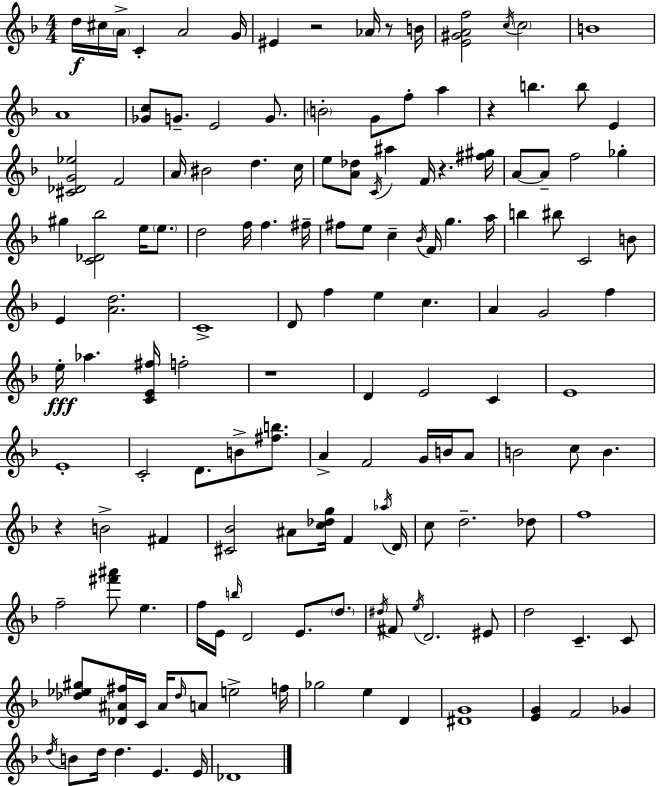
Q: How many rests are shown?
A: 6